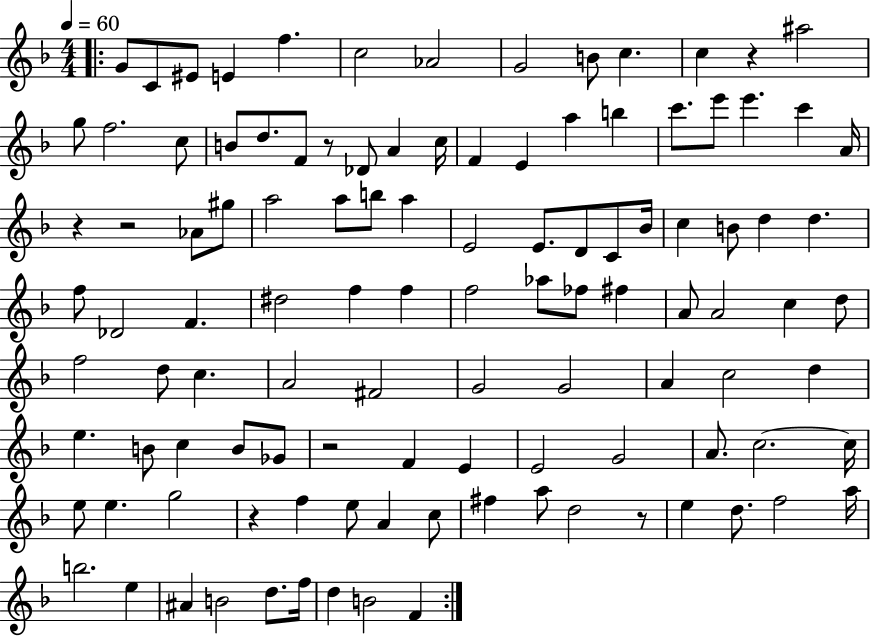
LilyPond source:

{
  \clef treble
  \numericTimeSignature
  \time 4/4
  \key f \major
  \tempo 4 = 60
  \repeat volta 2 { \bar ".|:" g'8 c'8 eis'8 e'4 f''4. | c''2 aes'2 | g'2 b'8 c''4. | c''4 r4 ais''2 | \break g''8 f''2. c''8 | b'8 d''8. f'8 r8 des'8 a'4 c''16 | f'4 e'4 a''4 b''4 | c'''8. e'''8 e'''4. c'''4 a'16 | \break r4 r2 aes'8 gis''8 | a''2 a''8 b''8 a''4 | e'2 e'8. d'8 c'8 bes'16 | c''4 b'8 d''4 d''4. | \break f''8 des'2 f'4. | dis''2 f''4 f''4 | f''2 aes''8 fes''8 fis''4 | a'8 a'2 c''4 d''8 | \break f''2 d''8 c''4. | a'2 fis'2 | g'2 g'2 | a'4 c''2 d''4 | \break e''4. b'8 c''4 b'8 ges'8 | r2 f'4 e'4 | e'2 g'2 | a'8. c''2.~ c''16 | \break e''8 e''4. g''2 | r4 f''4 e''8 a'4 c''8 | fis''4 a''8 d''2 r8 | e''4 d''8. f''2 a''16 | \break b''2. e''4 | ais'4 b'2 d''8. f''16 | d''4 b'2 f'4 | }
}